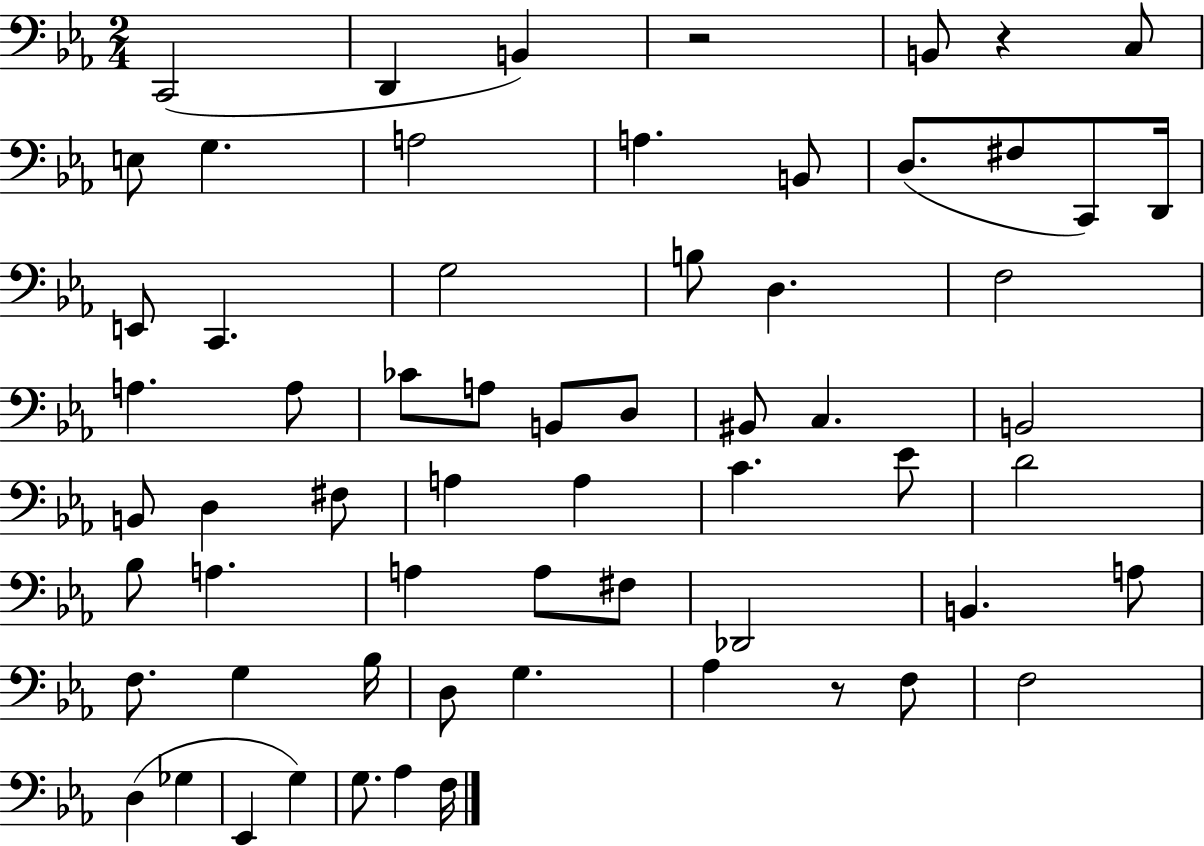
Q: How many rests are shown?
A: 3